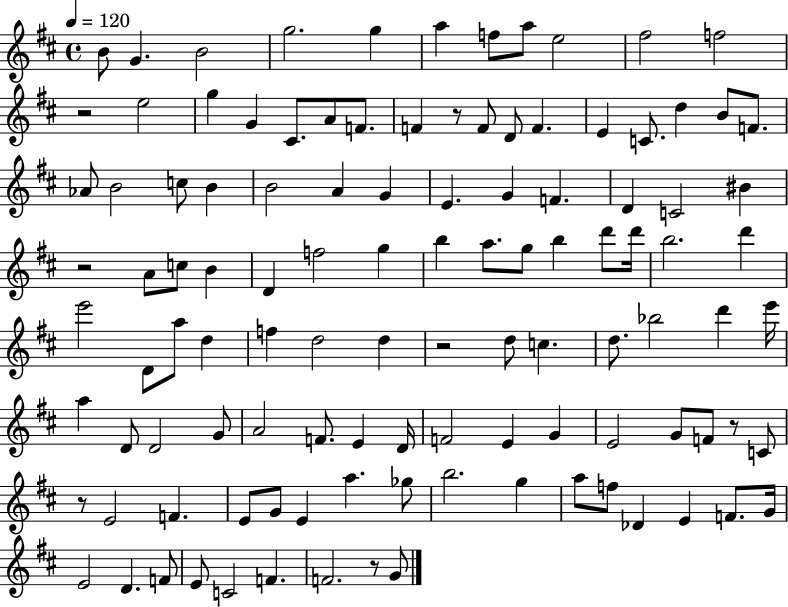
B4/e G4/q. B4/h G5/h. G5/q A5/q F5/e A5/e E5/h F#5/h F5/h R/h E5/h G5/q G4/q C#4/e. A4/e F4/e. F4/q R/e F4/e D4/e F4/q. E4/q C4/e. D5/q B4/e F4/e. Ab4/e B4/h C5/e B4/q B4/h A4/q G4/q E4/q. G4/q F4/q. D4/q C4/h B#4/q R/h A4/e C5/e B4/q D4/q F5/h G5/q B5/q A5/e. G5/e B5/q D6/e D6/s B5/h. D6/q E6/h D4/e A5/e D5/q F5/q D5/h D5/q R/h D5/e C5/q. D5/e. Bb5/h D6/q E6/s A5/q D4/e D4/h G4/e A4/h F4/e. E4/q D4/s F4/h E4/q G4/q E4/h G4/e F4/e R/e C4/e R/e E4/h F4/q. E4/e G4/e E4/q A5/q. Gb5/e B5/h. G5/q A5/e F5/e Db4/q E4/q F4/e. G4/s E4/h D4/q. F4/e E4/e C4/h F4/q. F4/h. R/e G4/e